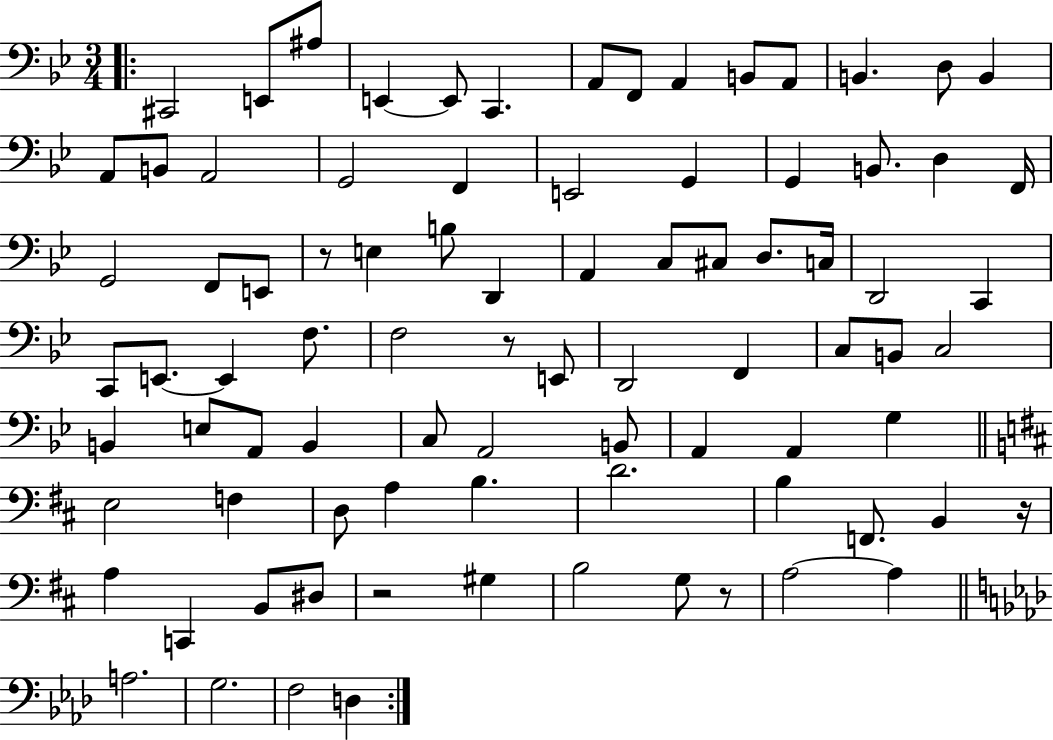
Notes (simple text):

C#2/h E2/e A#3/e E2/q E2/e C2/q. A2/e F2/e A2/q B2/e A2/e B2/q. D3/e B2/q A2/e B2/e A2/h G2/h F2/q E2/h G2/q G2/q B2/e. D3/q F2/s G2/h F2/e E2/e R/e E3/q B3/e D2/q A2/q C3/e C#3/e D3/e. C3/s D2/h C2/q C2/e E2/e. E2/q F3/e. F3/h R/e E2/e D2/h F2/q C3/e B2/e C3/h B2/q E3/e A2/e B2/q C3/e A2/h B2/e A2/q A2/q G3/q E3/h F3/q D3/e A3/q B3/q. D4/h. B3/q F2/e. B2/q R/s A3/q C2/q B2/e D#3/e R/h G#3/q B3/h G3/e R/e A3/h A3/q A3/h. G3/h. F3/h D3/q